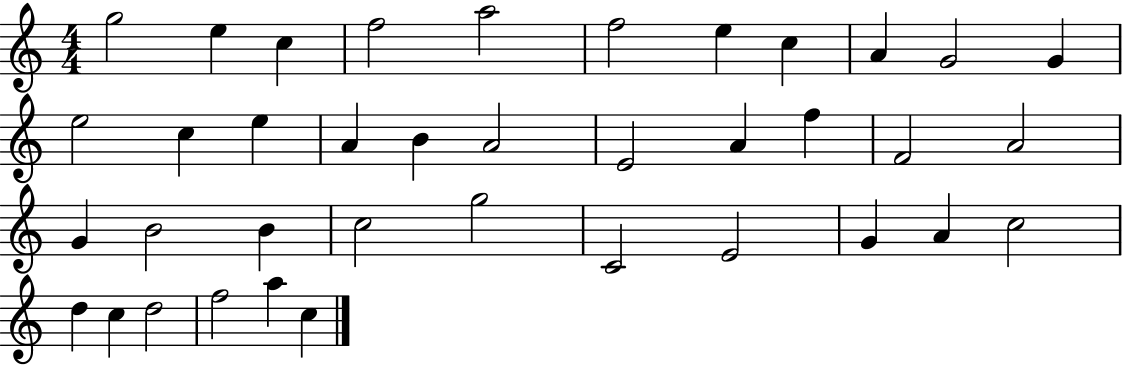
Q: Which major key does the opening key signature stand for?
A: C major